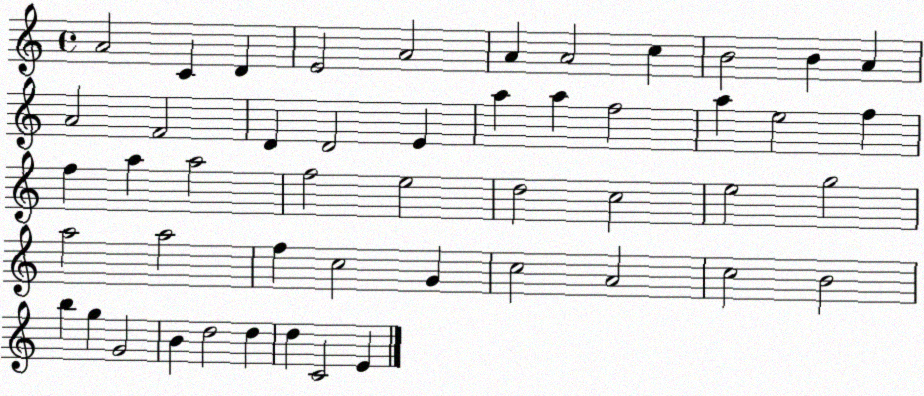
X:1
T:
M:C
L:1/8
K:C
A4 C2 D2 | E4 A4 | A2 A4 c2 | B4 B2 A2 |
A4 F4 | D2 D4 E2 | a2 a2 f4 | a2 e4 f2 |
f2 a2 a4 | f4 e4 | d4 c4 | e4 g4 |
a4 a4 | f2 c4 G2 | c4 A4 | c4 B4 |
b2 g2 G4 | B2 d4 d2 | d2 C4 E2 |]